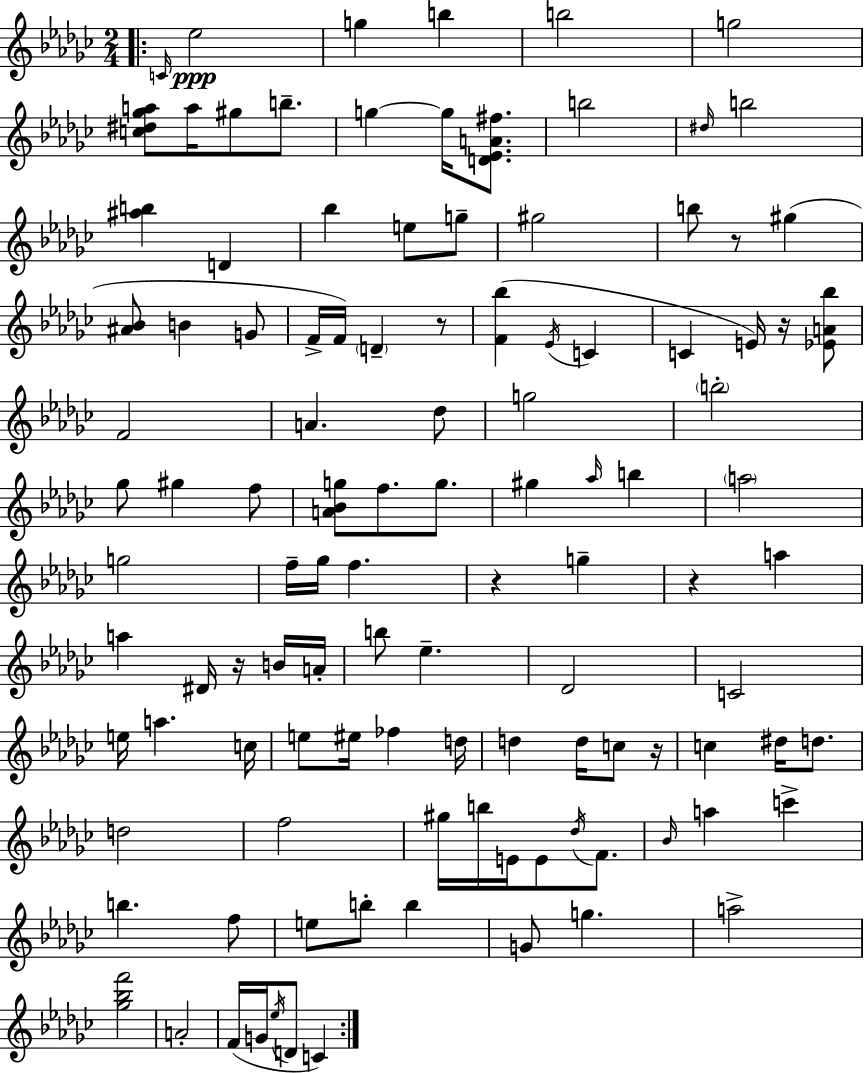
{C4/s} Eb5/h G5/q B5/q B5/h G5/h [C5,D#5,Gb5,A5]/e A5/s G#5/e B5/e. G5/q G5/s [D4,Eb4,A4,F#5]/e. B5/h {D#5/s} B5/h [A#5,B5]/q D4/q Bb5/q E5/e G5/e G#5/h B5/e R/e G#5/q [A#4,Bb4]/e B4/q G4/e F4/s F4/s D4/q R/e [F4,Bb5]/q {Eb4/s} C4/q C4/q E4/s R/s [Eb4,A4,Bb5]/e F4/h A4/q. Db5/e G5/h B5/h Gb5/e G#5/q F5/e [A4,Bb4,G5]/e F5/e. G5/e. G#5/q {Ab5/s} B5/q A5/h G5/h F5/s Gb5/s F5/q. R/q G5/q R/q A5/q A5/q D#4/s R/s B4/s A4/s B5/e Eb5/q. Db4/h C4/h E5/s A5/q. C5/s E5/e E#5/s Fb5/q D5/s D5/q D5/s C5/e R/s C5/q D#5/s D5/e. D5/h F5/h G#5/s B5/s E4/s E4/e {Db5/s} F4/e. {Bb4/s} A5/q C6/q B5/q. F5/e E5/e B5/e B5/q G4/e G5/q. A5/h [Gb5,Bb5,F6]/h A4/h F4/s G4/s {Eb5/s} D4/e C4/q